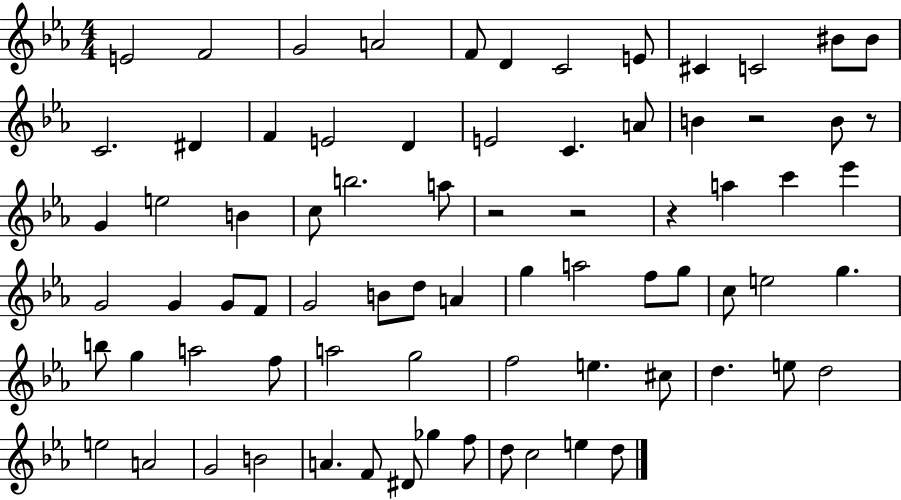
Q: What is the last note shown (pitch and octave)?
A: D5